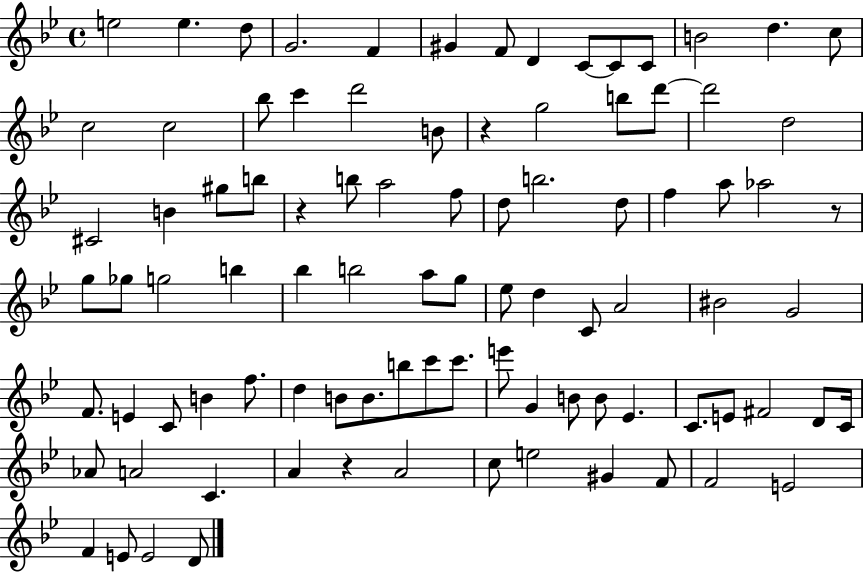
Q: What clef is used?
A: treble